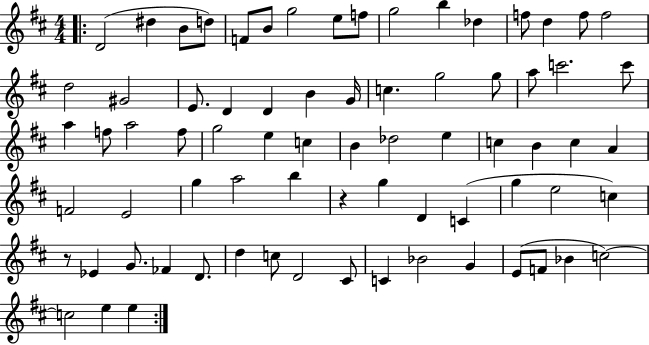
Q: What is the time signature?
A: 4/4